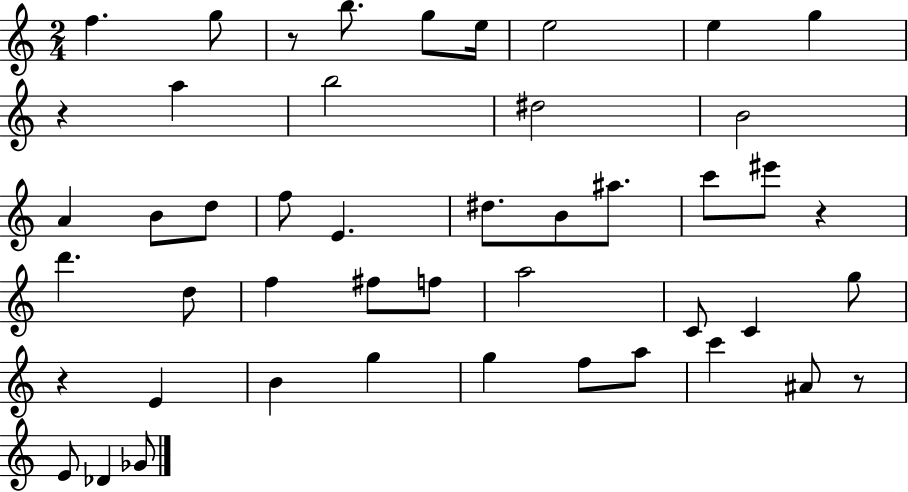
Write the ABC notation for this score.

X:1
T:
M:2/4
L:1/8
K:C
f3 g | z b3/2 g e/2 | e4 | e2 g2 |
z2 a2 | b4 | ^d4 | B4 |
A2 B d | f E3 | ^d3/2 B ^a3/2 | c' ^e' z2 |
d'3 d | f2 ^f =f | a4 | C C2 g |
z2 E2 | B2 g2 | g2 f a | c'2 ^A z |
E _D2 _G |]